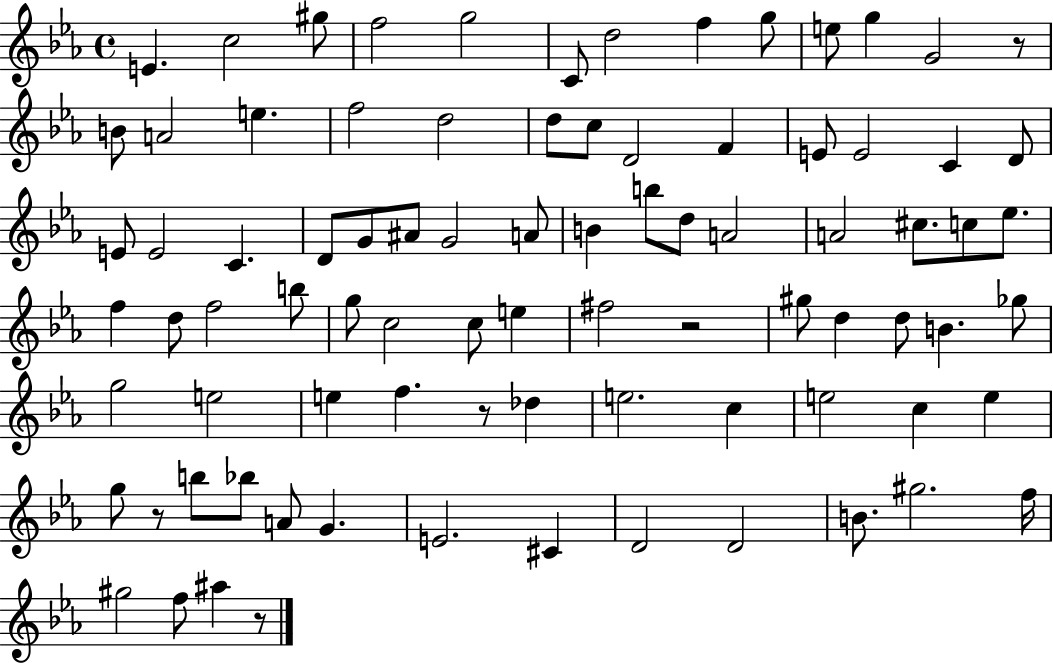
E4/q. C5/h G#5/e F5/h G5/h C4/e D5/h F5/q G5/e E5/e G5/q G4/h R/e B4/e A4/h E5/q. F5/h D5/h D5/e C5/e D4/h F4/q E4/e E4/h C4/q D4/e E4/e E4/h C4/q. D4/e G4/e A#4/e G4/h A4/e B4/q B5/e D5/e A4/h A4/h C#5/e. C5/e Eb5/e. F5/q D5/e F5/h B5/e G5/e C5/h C5/e E5/q F#5/h R/h G#5/e D5/q D5/e B4/q. Gb5/e G5/h E5/h E5/q F5/q. R/e Db5/q E5/h. C5/q E5/h C5/q E5/q G5/e R/e B5/e Bb5/e A4/e G4/q. E4/h. C#4/q D4/h D4/h B4/e. G#5/h. F5/s G#5/h F5/e A#5/q R/e